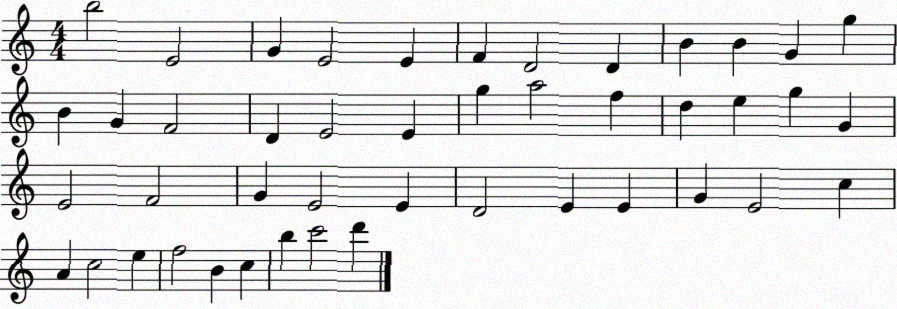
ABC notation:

X:1
T:
M:4/4
L:1/8
K:C
b4 E4 | G2 E4 E2 | F2 D4 D2 | B2 B2 G2 g2 |
B2 G2 F4 | D2 E4 E2 | g2 a4 f2 | d2 e2 g2 G2 |
E4 F4 | G2 E4 E2 | D4 E2 E2 | G2 E4 c2 |
A2 c4 e2 | f4 B2 c2 | b2 c'4 d'2 |]